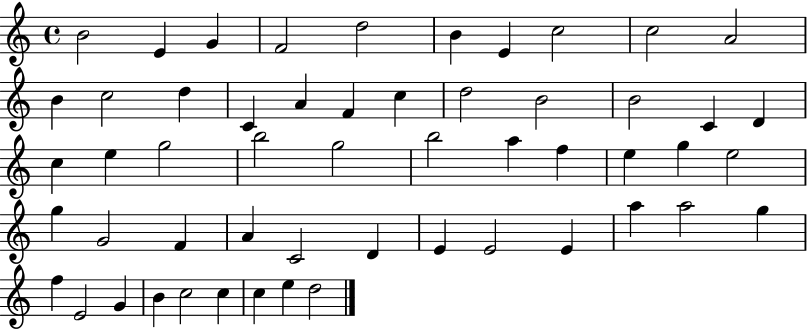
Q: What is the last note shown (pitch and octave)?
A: D5